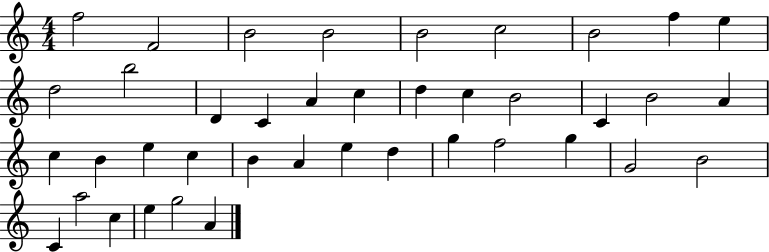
{
  \clef treble
  \numericTimeSignature
  \time 4/4
  \key c \major
  f''2 f'2 | b'2 b'2 | b'2 c''2 | b'2 f''4 e''4 | \break d''2 b''2 | d'4 c'4 a'4 c''4 | d''4 c''4 b'2 | c'4 b'2 a'4 | \break c''4 b'4 e''4 c''4 | b'4 a'4 e''4 d''4 | g''4 f''2 g''4 | g'2 b'2 | \break c'4 a''2 c''4 | e''4 g''2 a'4 | \bar "|."
}